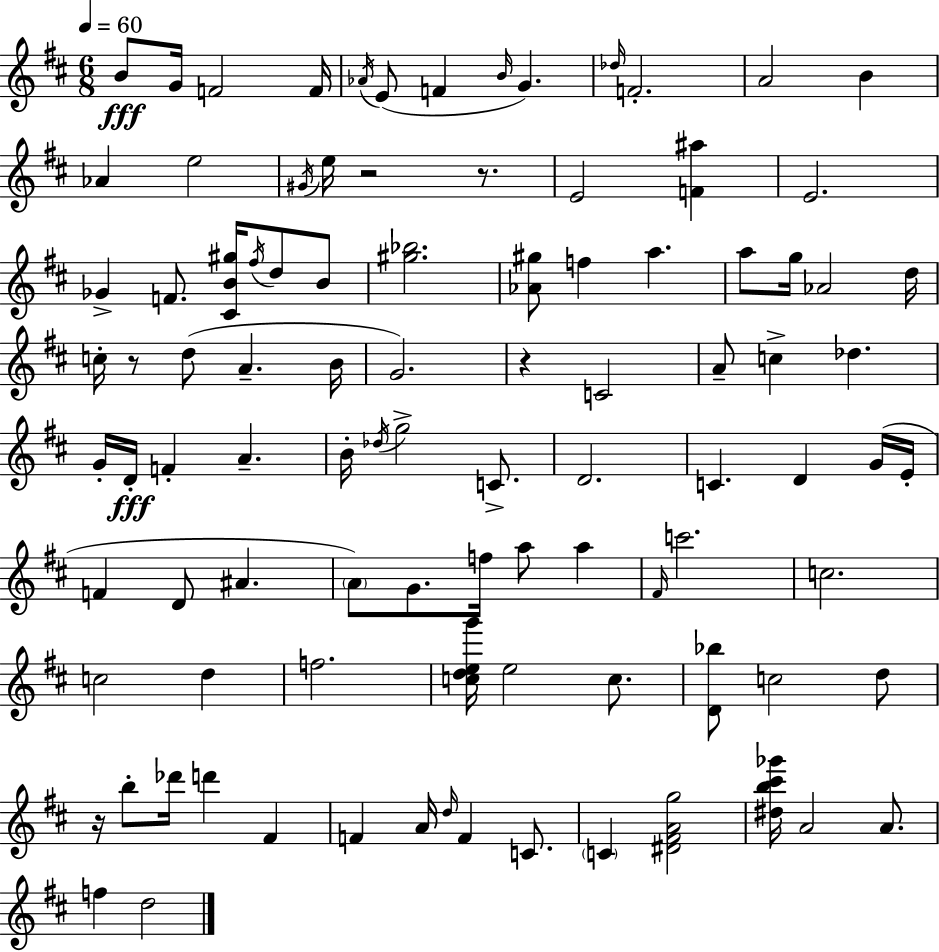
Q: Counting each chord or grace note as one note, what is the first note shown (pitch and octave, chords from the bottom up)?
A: B4